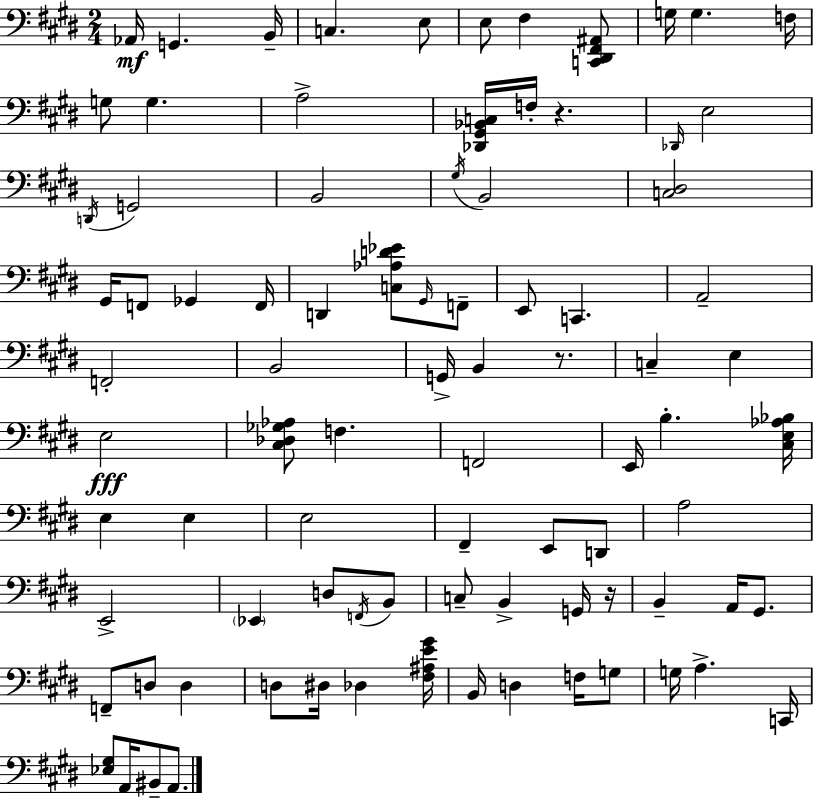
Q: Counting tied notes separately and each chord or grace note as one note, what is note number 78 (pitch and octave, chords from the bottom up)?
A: G3